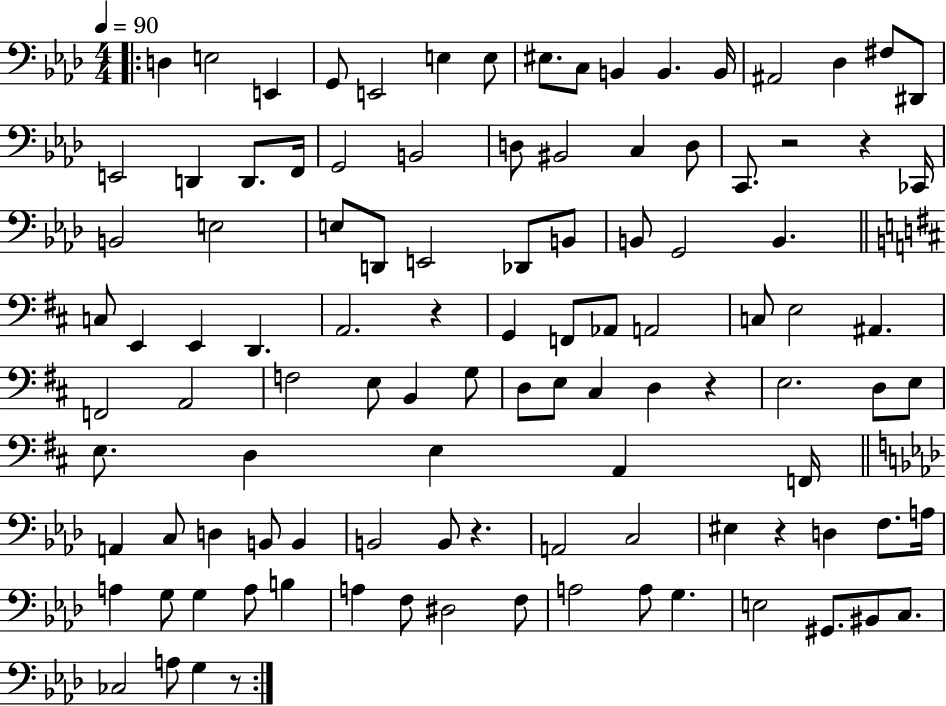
X:1
T:
M:4/4
L:1/8
Q:1/4=90
K:Ab clef=bass
|: =D,2 =E,4 =E,,2 | G,, =E,,4 =E,2 =E, | ^E,3/2 C, =B,,2 =B,,3 =B,,/2 | ^A,,4 D,2 ^F, ^D,, |
=E,,4 =D,,2 =D,,3/2 F,,/2 | G,,4 =B,,4 | =D, ^B,,4 C,2 =D, | C,,3/2 z4 z2 _C,,/2 |
=B,,4 =E,4 | =E, =D,, =E,,4 _D,, =B,, | =B,, G,,4 =B,,3 ||
K:Bm clef=bass
=C, E,,2 E,,2 D,,3 | A,,6 z2 | G,,2 =F,, _A,, =A,,4 | =C, E,4 ^A,,3 |
=F,,4 A,,4 | =F,4 E, B,,2 G, | D, E, C,2 D,2 z2 | E,6 D, E, |
E,3/2 D,2 E,2 A,,2 =F,,/2 ||
K:Ab clef=bass
=A,,2 C, =D,2 =B,, =B,,2 | =B,,4 =B,, z3 | =A,,4 C,4 | ^E,2 z2 =D,2 F,3/2 =A,/2 |
=A,2 G, G,2 =A, =B,2 | =A,2 F, ^D,4 F, | =A,4 =A, G,3 | =E,4 ^G,,3/2 ^B,, C,3/2 |
_C,4 =A, G,2 z :|